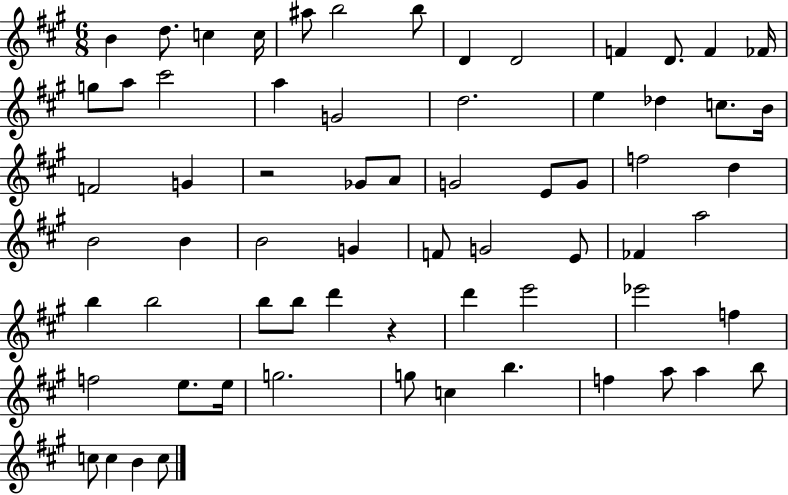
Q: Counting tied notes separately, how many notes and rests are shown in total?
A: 67